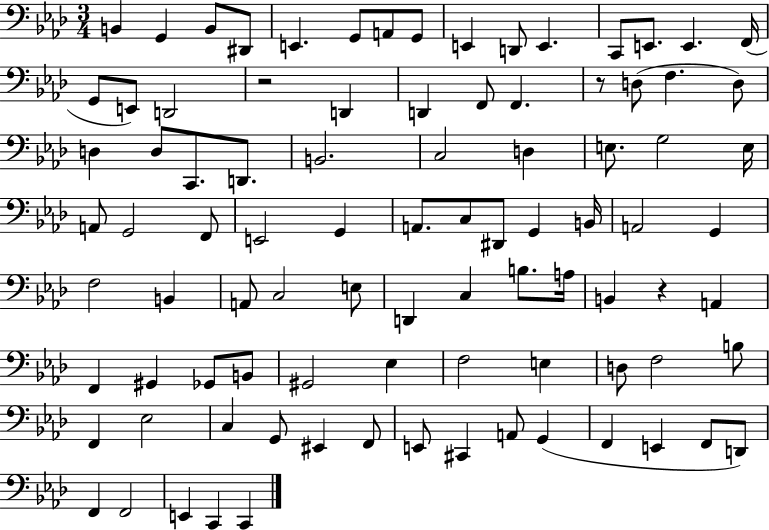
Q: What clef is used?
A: bass